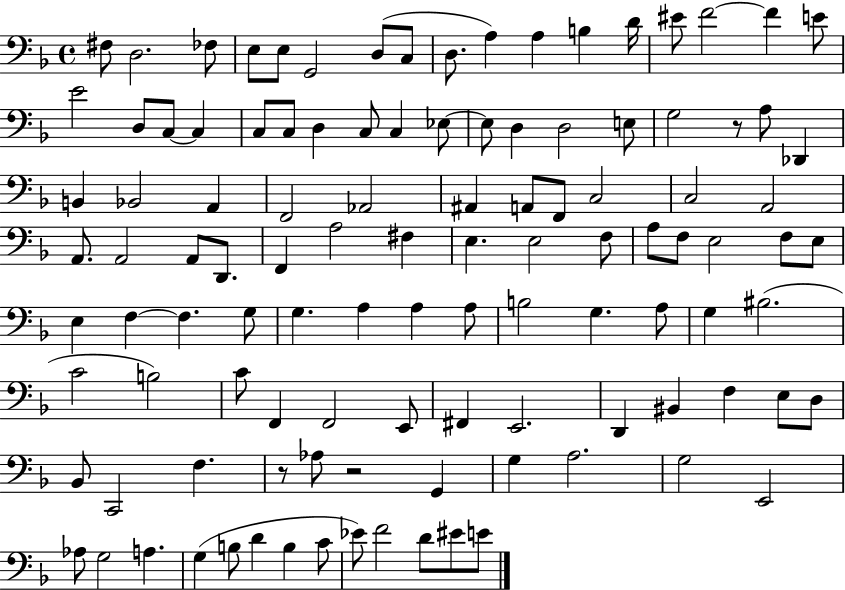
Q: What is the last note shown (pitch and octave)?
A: E4